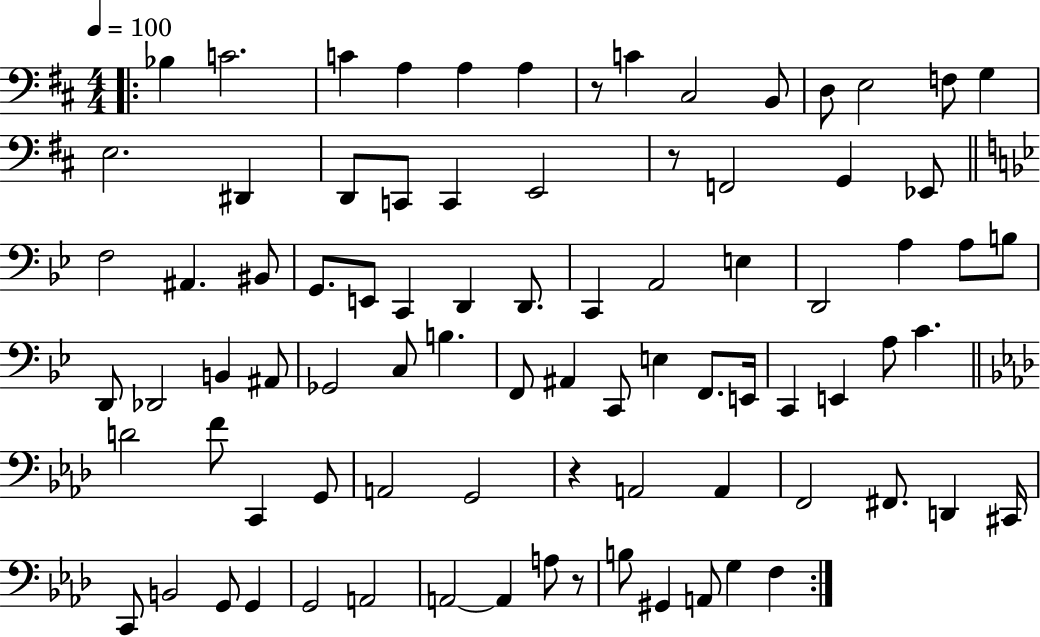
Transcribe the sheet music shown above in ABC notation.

X:1
T:
M:4/4
L:1/8
Q:1/4=100
K:D clef=bass
|: _B,2 =C6 | =C2 A,2 A,2 A,2 | z =C2 ^C,4 B,, | D, E,4 =F, G,2 |
E,6 ^D,,2 | D,, =C,, =C,,2 E,,4 | z =F,,4 G,,2 _E,, ||
K:Bb clef=bass
F,4 ^A,,3 ^B,, | G,,3/2 =E,, C,,2 D,,2 D,,3/2 | C,,2 A,,4 =E,2 | D,,4 A,2 A, =B, |
D,, _D,,4 =B,,2 ^A,, | _G,,4 C, =B,3 | F,, ^A,,2 C,, =E,2 F,,3/2 =E,,/2 | C,,2 =E,,2 A, C3 ||
K:Ab clef=bass
=D4 F C,,2 G,, | =A,,4 G,,4 | z2 =A,,4 =A,,2 | F,,4 ^F,,3/2 =D,,2 ^C,,/2 |
C,, =B,,4 G,, G,,2 | G,,4 =A,,4 | =A,,4- =A,,2 =A, z | =B, ^G,,2 =A,, =G,2 F,2 :|